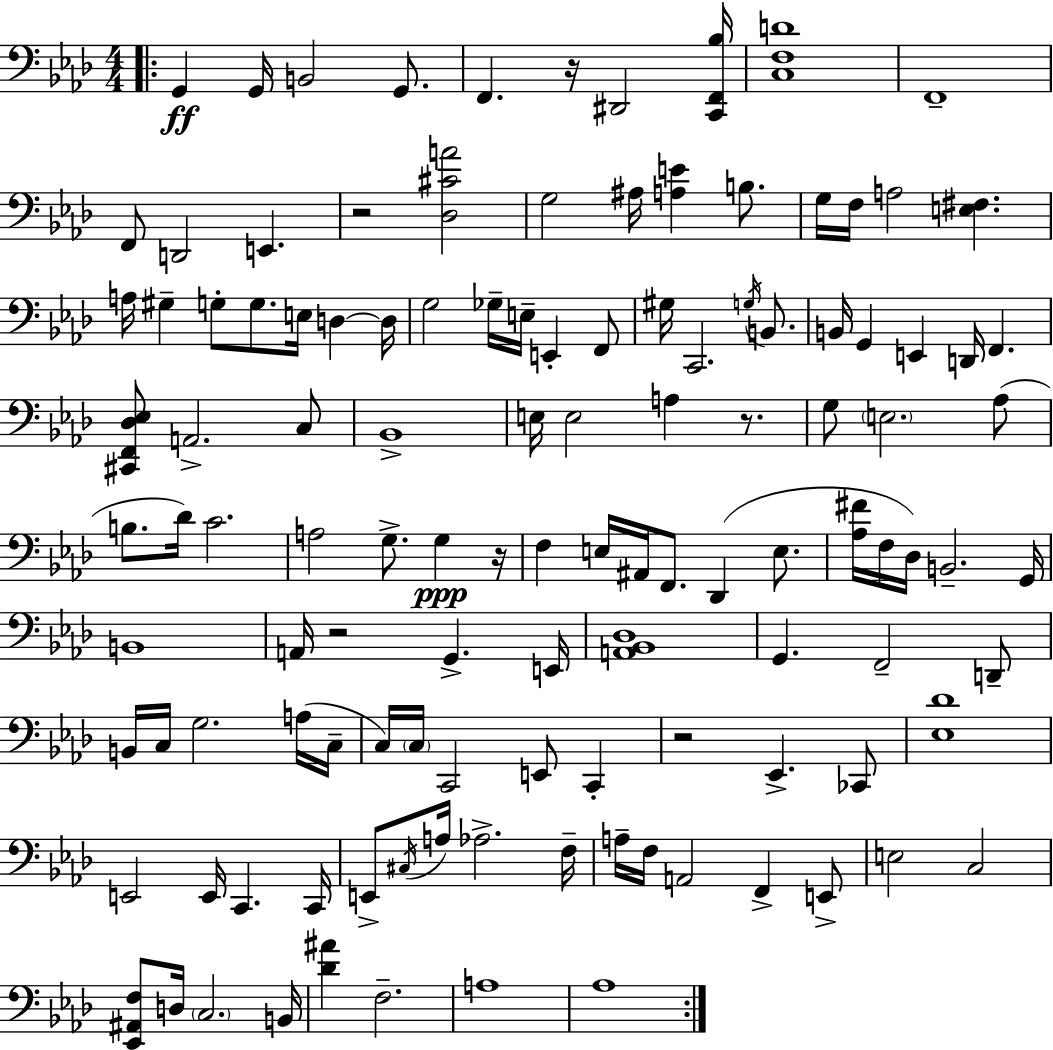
G2/q G2/s B2/h G2/e. F2/q. R/s D#2/h [C2,F2,Bb3]/s [C3,F3,D4]/w F2/w F2/e D2/h E2/q. R/h [Db3,C#4,A4]/h G3/h A#3/s [A3,E4]/q B3/e. G3/s F3/s A3/h [E3,F#3]/q. A3/s G#3/q G3/e G3/e. E3/s D3/q D3/s G3/h Gb3/s E3/s E2/q F2/e G#3/s C2/h. {G3/s} B2/e. B2/s G2/q E2/q D2/s F2/q. [C#2,F2,Db3,Eb3]/e A2/h. C3/e Bb2/w E3/s E3/h A3/q R/e. G3/e E3/h. Ab3/e B3/e. Db4/s C4/h. A3/h G3/e. G3/q R/s F3/q E3/s A#2/s F2/e. Db2/q E3/e. [Ab3,F#4]/s F3/s Db3/s B2/h. G2/s B2/w A2/s R/h G2/q. E2/s [A2,Bb2,Db3]/w G2/q. F2/h D2/e B2/s C3/s G3/h. A3/s C3/s C3/s C3/s C2/h E2/e C2/q R/h Eb2/q. Cb2/e [Eb3,Db4]/w E2/h E2/s C2/q. C2/s E2/e {C#3/s} A3/s Ab3/h. F3/s A3/s F3/s A2/h F2/q E2/e E3/h C3/h [Eb2,A#2,F3]/e D3/s C3/h. B2/s [Db4,A#4]/q F3/h. A3/w Ab3/w